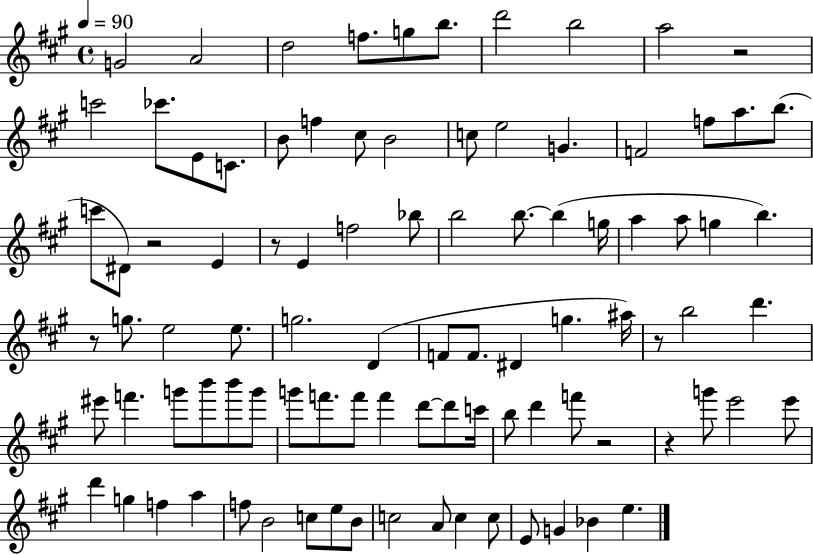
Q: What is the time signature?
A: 4/4